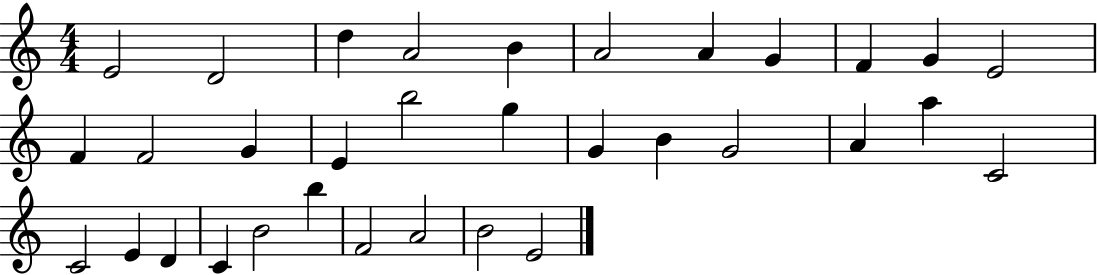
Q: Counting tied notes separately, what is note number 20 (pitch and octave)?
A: G4